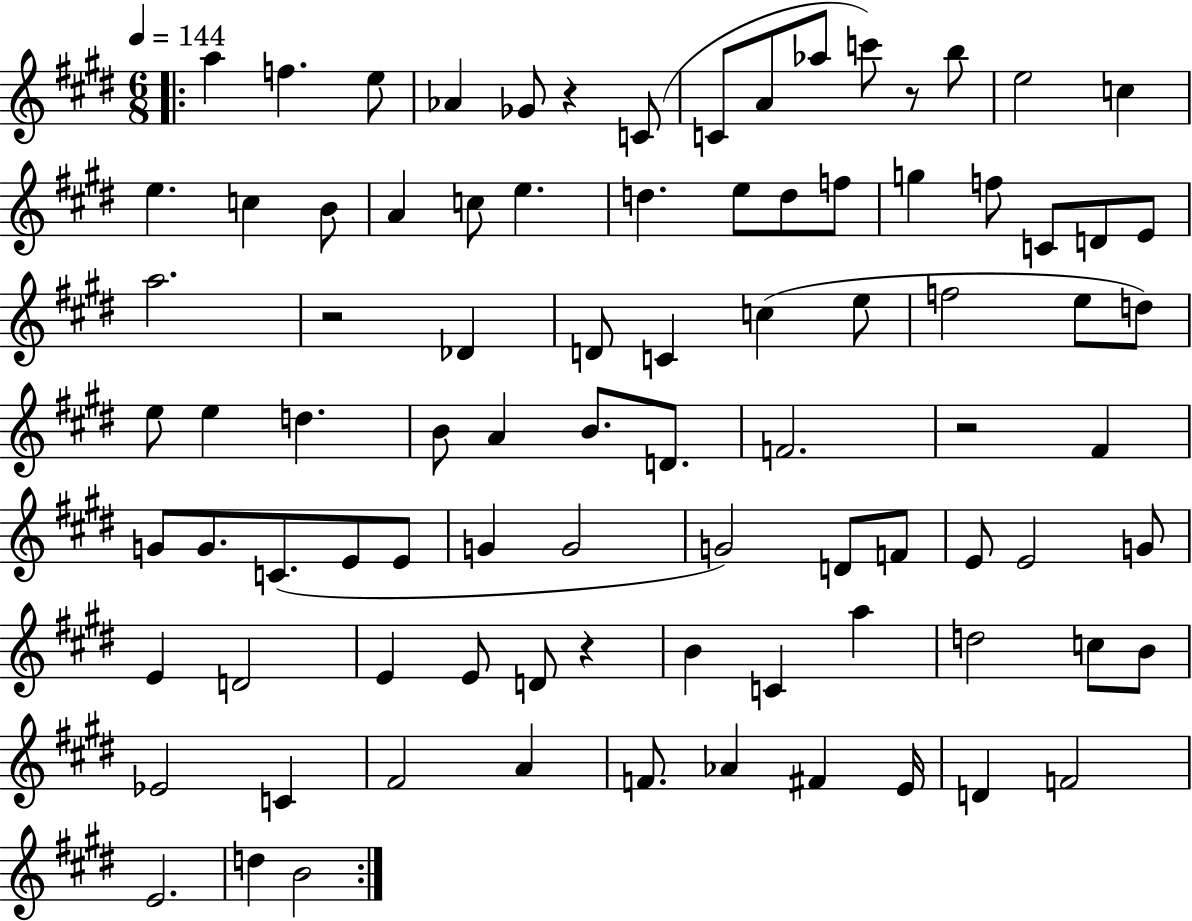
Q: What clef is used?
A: treble